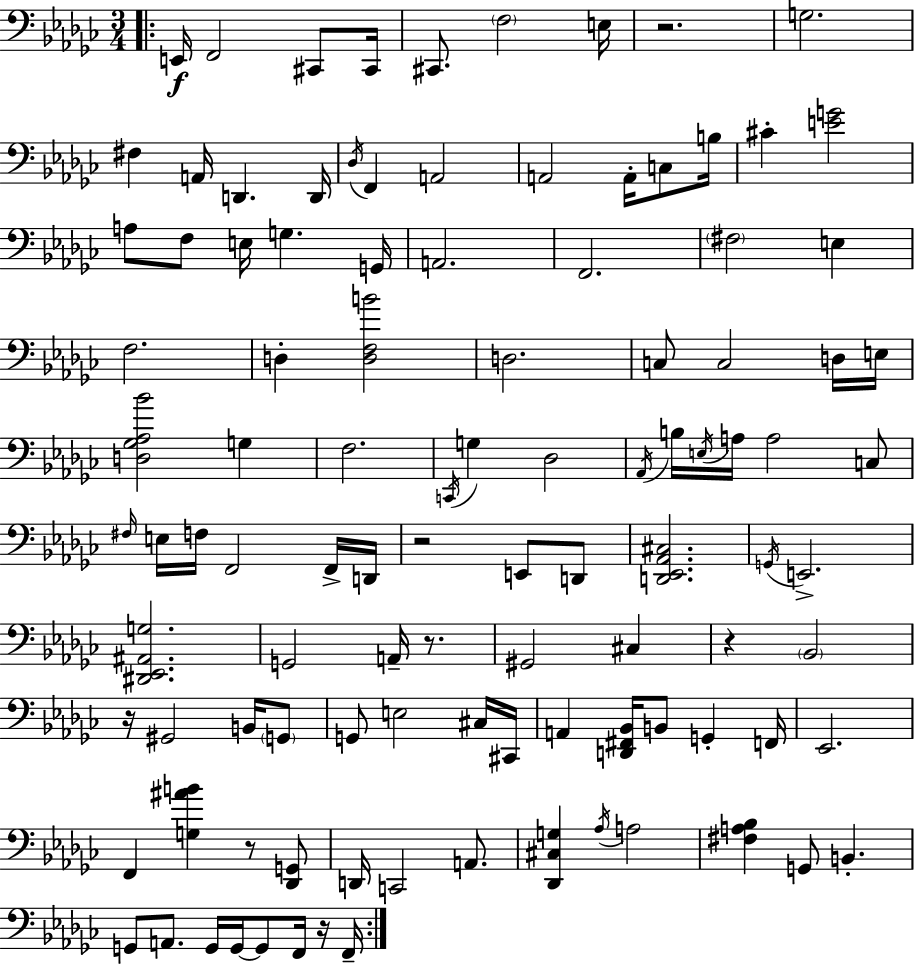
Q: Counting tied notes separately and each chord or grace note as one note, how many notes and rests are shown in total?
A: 106